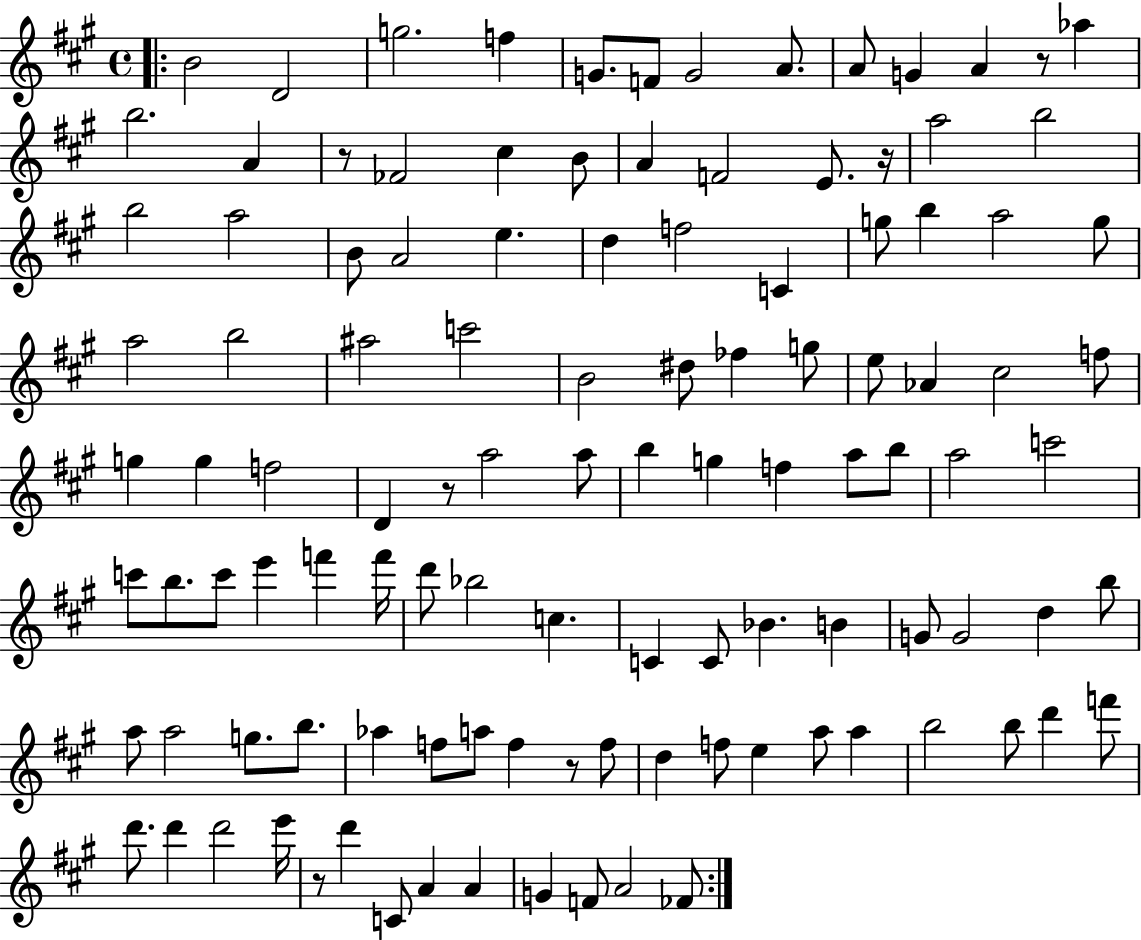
B4/h D4/h G5/h. F5/q G4/e. F4/e G4/h A4/e. A4/e G4/q A4/q R/e Ab5/q B5/h. A4/q R/e Fb4/h C#5/q B4/e A4/q F4/h E4/e. R/s A5/h B5/h B5/h A5/h B4/e A4/h E5/q. D5/q F5/h C4/q G5/e B5/q A5/h G5/e A5/h B5/h A#5/h C6/h B4/h D#5/e Fb5/q G5/e E5/e Ab4/q C#5/h F5/e G5/q G5/q F5/h D4/q R/e A5/h A5/e B5/q G5/q F5/q A5/e B5/e A5/h C6/h C6/e B5/e. C6/e E6/q F6/q F6/s D6/e Bb5/h C5/q. C4/q C4/e Bb4/q. B4/q G4/e G4/h D5/q B5/e A5/e A5/h G5/e. B5/e. Ab5/q F5/e A5/e F5/q R/e F5/e D5/q F5/e E5/q A5/e A5/q B5/h B5/e D6/q F6/e D6/e. D6/q D6/h E6/s R/e D6/q C4/e A4/q A4/q G4/q F4/e A4/h Fb4/e